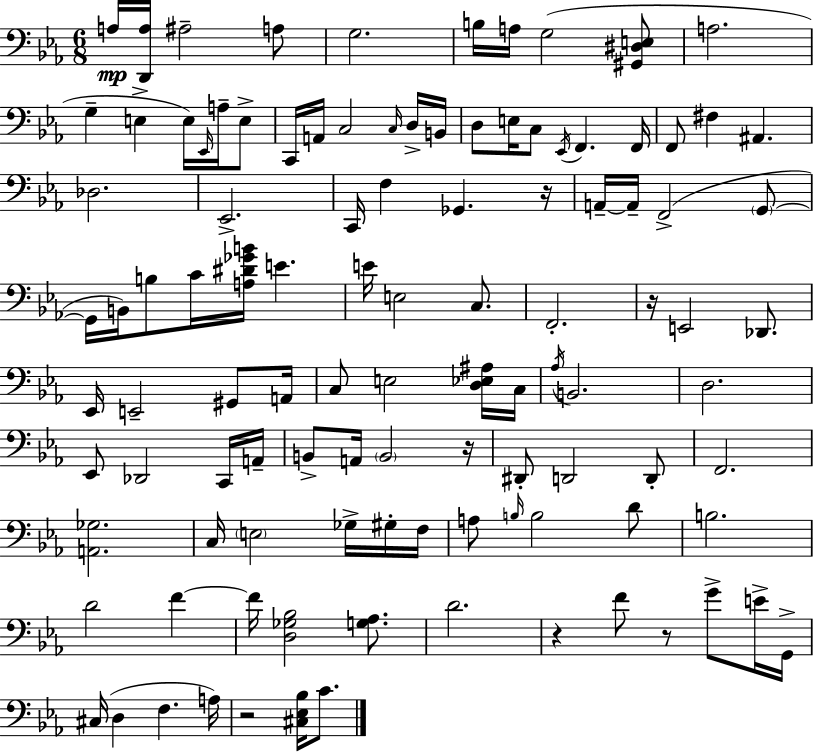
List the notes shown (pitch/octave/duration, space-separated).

A3/s [D2,A3]/s A#3/h A3/e G3/h. B3/s A3/s G3/h [G#2,D#3,E3]/e A3/h. G3/q E3/q E3/s {Eb2/s} A3/s E3/e C2/s A2/s C3/h {C3/s} D3/s B2/s D3/e E3/s C3/e {Eb2/s} F2/q. F2/s F2/e F#3/q A#2/q. Db3/h. Eb2/h. C2/s F3/q Gb2/q. R/s A2/s A2/s F2/h G2/e G2/s B2/s B3/e C4/s [A3,D#4,Gb4,B4]/s E4/q. E4/s E3/h C3/e. F2/h. R/s E2/h Db2/e. Eb2/s E2/h G#2/e A2/s C3/e E3/h [D3,Eb3,A#3]/s C3/s {Ab3/s} B2/h. D3/h. Eb2/e Db2/h C2/s A2/s B2/e A2/s B2/h R/s D#2/e D2/h D2/e F2/h. [A2,Gb3]/h. C3/s E3/h Gb3/s G#3/s F3/s A3/e {B3/s} B3/h D4/e B3/h. D4/h F4/q F4/s [D3,Gb3,Bb3]/h [G3,Ab3]/e. D4/h. R/q F4/e R/e G4/e E4/s G2/s C#3/s D3/q F3/q. A3/s R/h [C#3,Eb3,Bb3]/s C4/e.